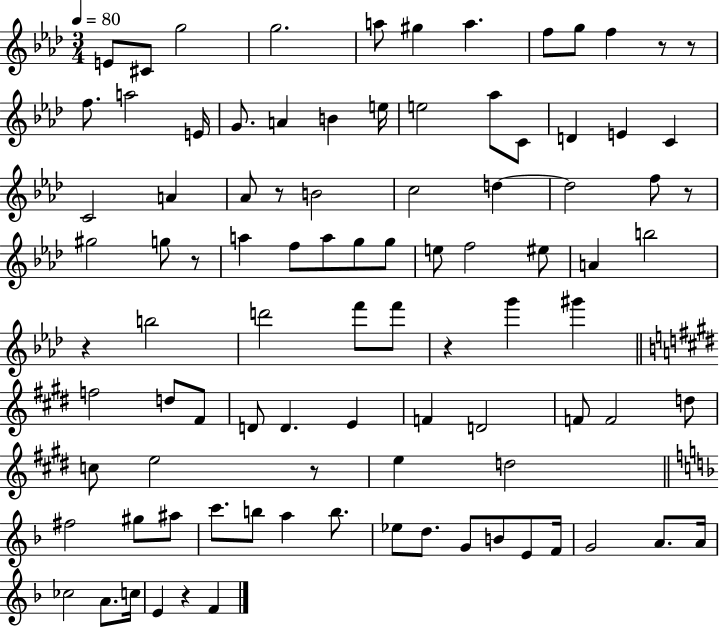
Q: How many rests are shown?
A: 9